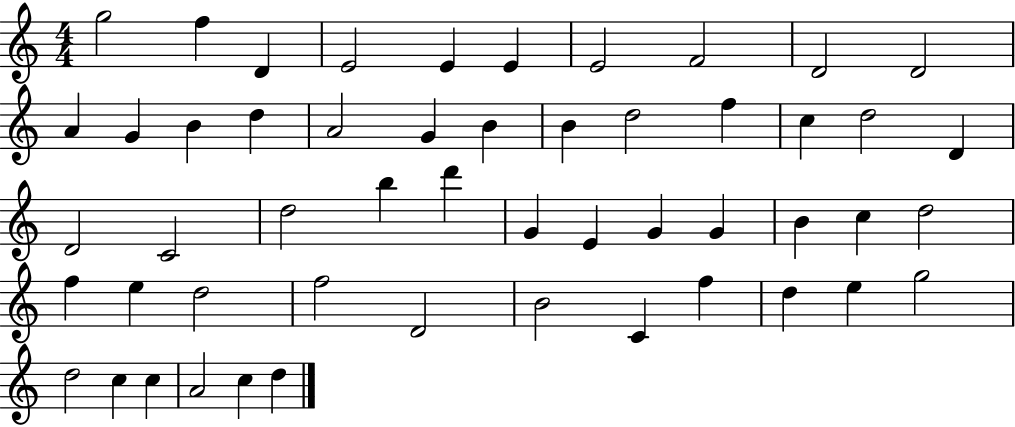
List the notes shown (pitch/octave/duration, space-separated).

G5/h F5/q D4/q E4/h E4/q E4/q E4/h F4/h D4/h D4/h A4/q G4/q B4/q D5/q A4/h G4/q B4/q B4/q D5/h F5/q C5/q D5/h D4/q D4/h C4/h D5/h B5/q D6/q G4/q E4/q G4/q G4/q B4/q C5/q D5/h F5/q E5/q D5/h F5/h D4/h B4/h C4/q F5/q D5/q E5/q G5/h D5/h C5/q C5/q A4/h C5/q D5/q